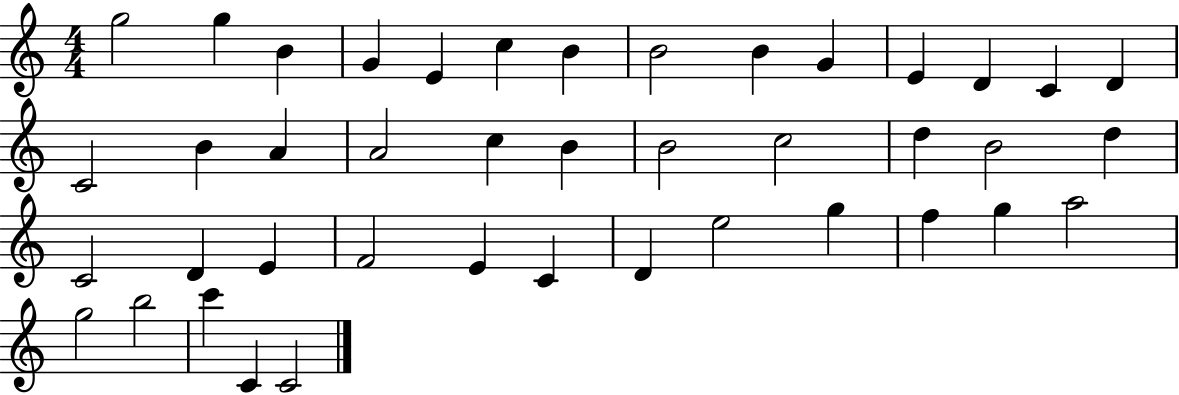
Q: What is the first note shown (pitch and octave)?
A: G5